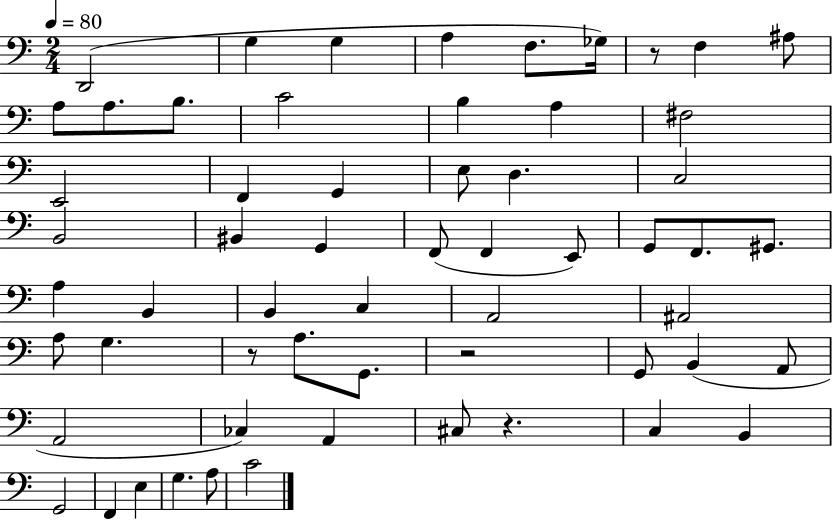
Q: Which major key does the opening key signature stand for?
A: C major